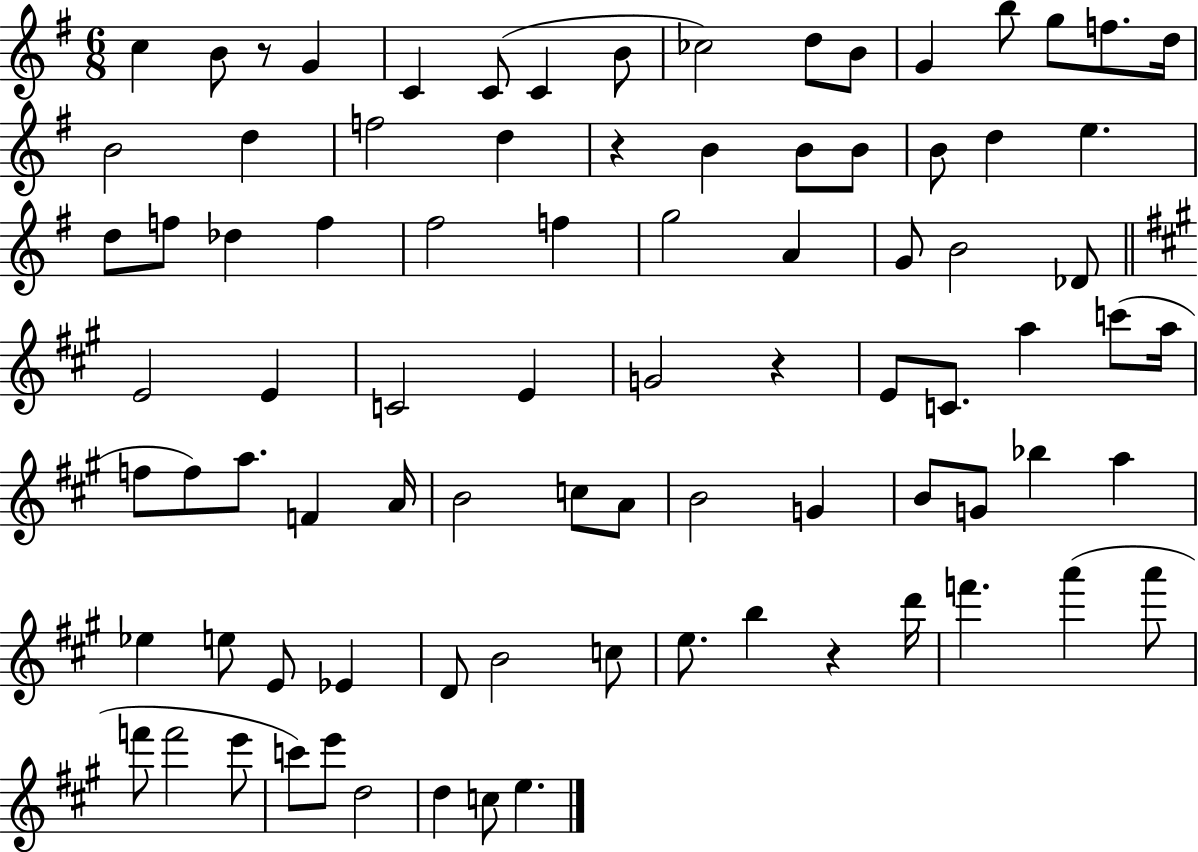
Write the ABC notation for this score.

X:1
T:
M:6/8
L:1/8
K:G
c2 B z G2 | C2 (C C2 B | _c4) d B | G2 b g =f3/2 d/2 |
B4 d2 | =f4 d2 | z2 B2 B B | B d2 e3 |
d =f _d2 =f2 | f4 =f2 | g4 A2 | G B4 _D ||
K:A
E4 E2 | =C4 E2 | =G4 z2 | E =C3/2 a2 (=c' a/2 |
=f =f) a3/2 =F2 A/2 | B4 =c A | B4 =G2 | B =G _b2 a2 |
_e2 =e =E _E2 | D B4 =c | e3/2 b2 z2 d'/2 | =f'3 (a'2 a' |
=f' =f'4 e' | =c') e' d4 | d2 =c e3 |]